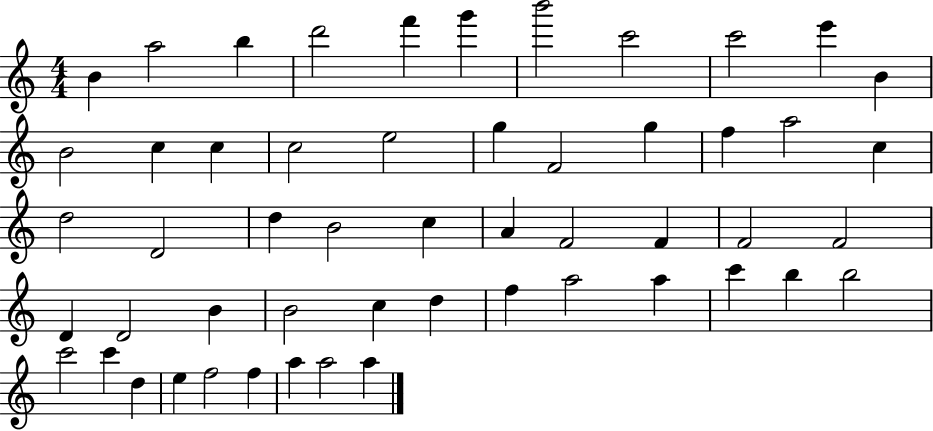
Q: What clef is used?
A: treble